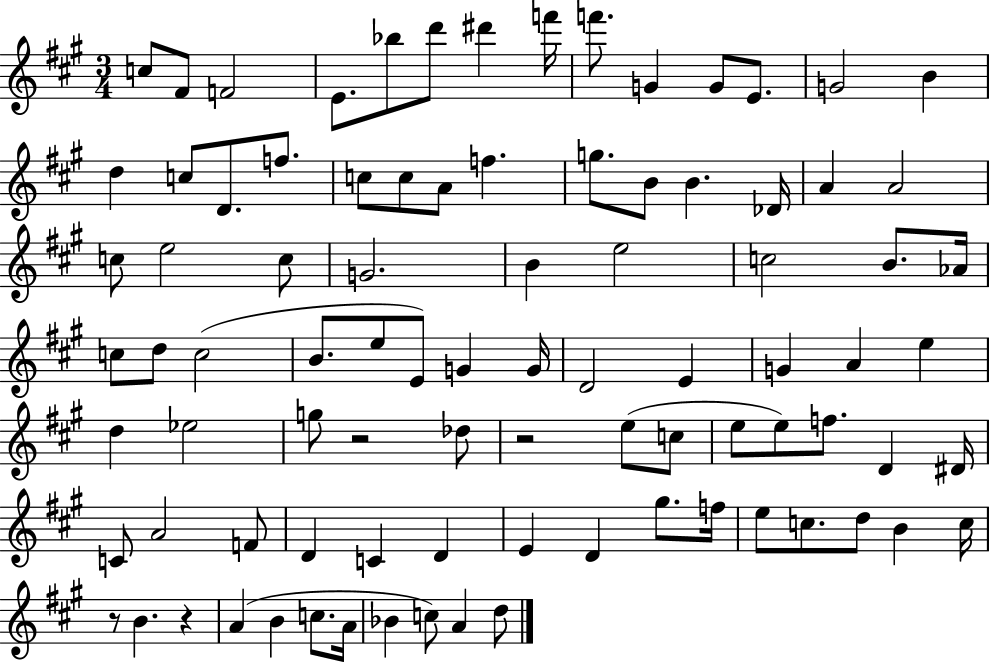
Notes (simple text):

C5/e F#4/e F4/h E4/e. Bb5/e D6/e D#6/q F6/s F6/e. G4/q G4/e E4/e. G4/h B4/q D5/q C5/e D4/e. F5/e. C5/e C5/e A4/e F5/q. G5/e. B4/e B4/q. Db4/s A4/q A4/h C5/e E5/h C5/e G4/h. B4/q E5/h C5/h B4/e. Ab4/s C5/e D5/e C5/h B4/e. E5/e E4/e G4/q G4/s D4/h E4/q G4/q A4/q E5/q D5/q Eb5/h G5/e R/h Db5/e R/h E5/e C5/e E5/e E5/e F5/e. D4/q D#4/s C4/e A4/h F4/e D4/q C4/q D4/q E4/q D4/q G#5/e. F5/s E5/e C5/e. D5/e B4/q C5/s R/e B4/q. R/q A4/q B4/q C5/e. A4/s Bb4/q C5/e A4/q D5/e